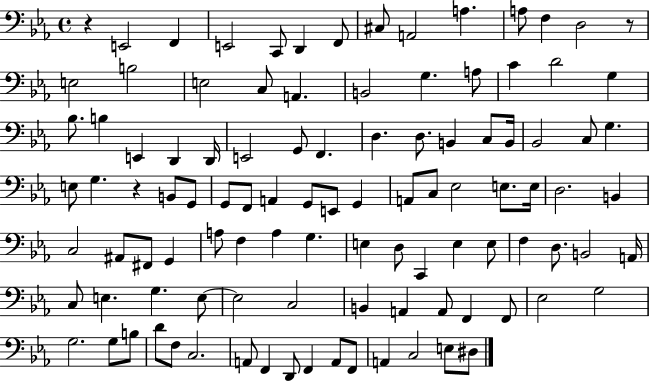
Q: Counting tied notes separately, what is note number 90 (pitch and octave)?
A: D4